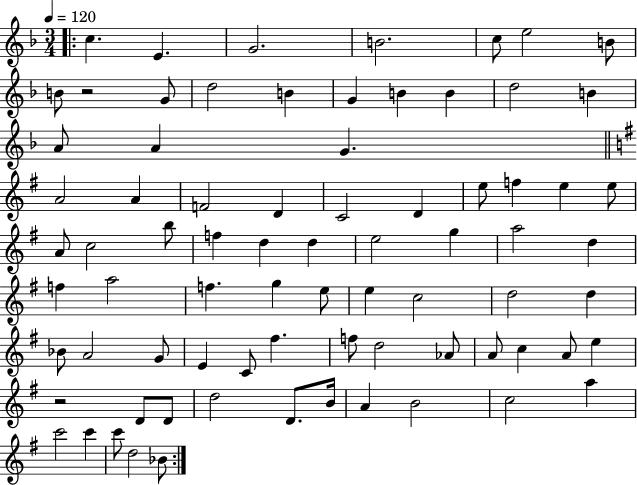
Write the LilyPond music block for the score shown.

{
  \clef treble
  \numericTimeSignature
  \time 3/4
  \key f \major
  \tempo 4 = 120
  \repeat volta 2 { \bar ".|:" c''4. e'4. | g'2. | b'2. | c''8 e''2 b'8 | \break b'8 r2 g'8 | d''2 b'4 | g'4 b'4 b'4 | d''2 b'4 | \break a'8 a'4 g'4. | \bar "||" \break \key g \major a'2 a'4 | f'2 d'4 | c'2 d'4 | e''8 f''4 e''4 e''8 | \break a'8 c''2 b''8 | f''4 d''4 d''4 | e''2 g''4 | a''2 d''4 | \break f''4 a''2 | f''4. g''4 e''8 | e''4 c''2 | d''2 d''4 | \break bes'8 a'2 g'8 | e'4 c'8 fis''4. | f''8 d''2 aes'8 | a'8 c''4 a'8 e''4 | \break r2 d'8 d'8 | d''2 d'8. b'16 | a'4 b'2 | c''2 a''4 | \break c'''2 c'''4 | c'''8 d''2 bes'8 | }
}